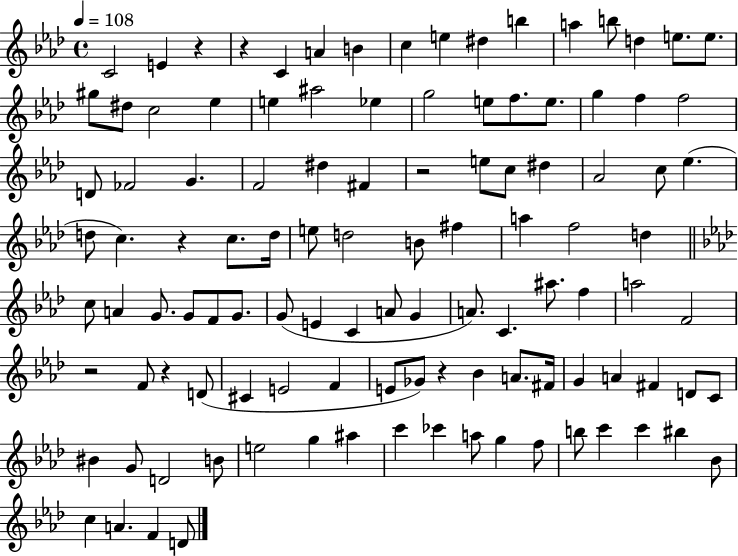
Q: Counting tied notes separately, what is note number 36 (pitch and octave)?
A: C5